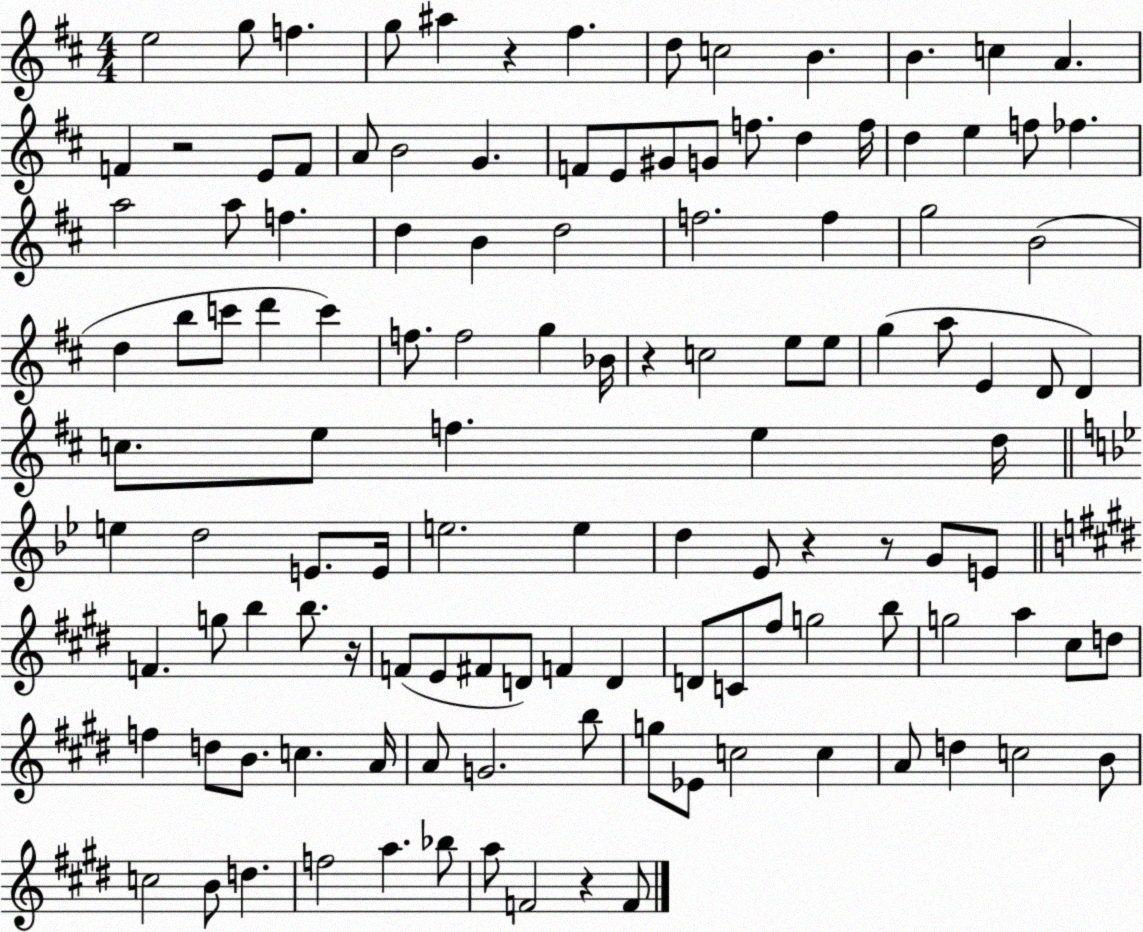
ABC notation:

X:1
T:
M:4/4
L:1/8
K:D
e4 g =f3 | g ^a2 z2 f3 | d =c4 B3 | B3 =c2 A3 |
=F2 z4 E =F | A B4 G3 | =F E ^G =G =f3/2 d2 =f/2 | d2 e2 =f _f3 |
a4 a =f3 | d2 B2 d4 | =f6 =f2 | g4 (B4 |
d2 b =c' d'2 =c'2) | =f3/2 =f4 g2 _B/2 | z2 =c4 e e | (g2 a E2 D D2) |
=c3/2 e =f3 e2 d/2 ||
K:Bb
=e2 d4 =E3/2 =E/2 | =e6 =e2 | d2 E z2 z G =E ||
K:E
=F3 =g b2 b3/2 z/2 | (=F E ^F =D) =F2 =D2 | =D =C f =g4 b | =g4 a2 c =d |
=f2 =d B3/2 =c3 A/2 | A =G6 b | =g _E =c4 =c2 | A =d2 =c4 B |
=c4 B =d3 | =f4 a3 _b | a =F4 z2 =F |]